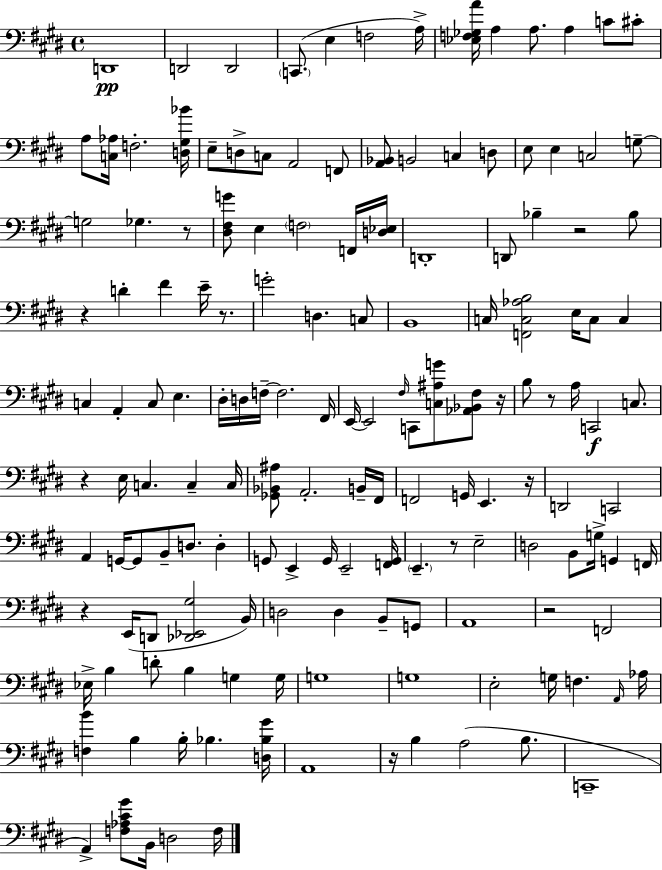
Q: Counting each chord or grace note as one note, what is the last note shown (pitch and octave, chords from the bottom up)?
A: F3